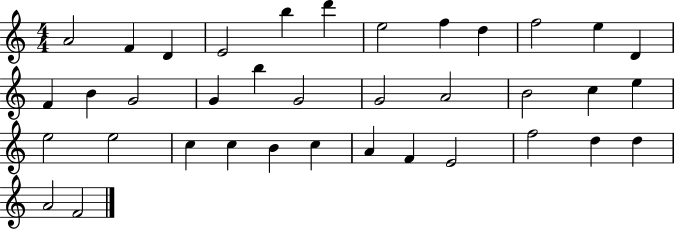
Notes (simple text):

A4/h F4/q D4/q E4/h B5/q D6/q E5/h F5/q D5/q F5/h E5/q D4/q F4/q B4/q G4/h G4/q B5/q G4/h G4/h A4/h B4/h C5/q E5/q E5/h E5/h C5/q C5/q B4/q C5/q A4/q F4/q E4/h F5/h D5/q D5/q A4/h F4/h